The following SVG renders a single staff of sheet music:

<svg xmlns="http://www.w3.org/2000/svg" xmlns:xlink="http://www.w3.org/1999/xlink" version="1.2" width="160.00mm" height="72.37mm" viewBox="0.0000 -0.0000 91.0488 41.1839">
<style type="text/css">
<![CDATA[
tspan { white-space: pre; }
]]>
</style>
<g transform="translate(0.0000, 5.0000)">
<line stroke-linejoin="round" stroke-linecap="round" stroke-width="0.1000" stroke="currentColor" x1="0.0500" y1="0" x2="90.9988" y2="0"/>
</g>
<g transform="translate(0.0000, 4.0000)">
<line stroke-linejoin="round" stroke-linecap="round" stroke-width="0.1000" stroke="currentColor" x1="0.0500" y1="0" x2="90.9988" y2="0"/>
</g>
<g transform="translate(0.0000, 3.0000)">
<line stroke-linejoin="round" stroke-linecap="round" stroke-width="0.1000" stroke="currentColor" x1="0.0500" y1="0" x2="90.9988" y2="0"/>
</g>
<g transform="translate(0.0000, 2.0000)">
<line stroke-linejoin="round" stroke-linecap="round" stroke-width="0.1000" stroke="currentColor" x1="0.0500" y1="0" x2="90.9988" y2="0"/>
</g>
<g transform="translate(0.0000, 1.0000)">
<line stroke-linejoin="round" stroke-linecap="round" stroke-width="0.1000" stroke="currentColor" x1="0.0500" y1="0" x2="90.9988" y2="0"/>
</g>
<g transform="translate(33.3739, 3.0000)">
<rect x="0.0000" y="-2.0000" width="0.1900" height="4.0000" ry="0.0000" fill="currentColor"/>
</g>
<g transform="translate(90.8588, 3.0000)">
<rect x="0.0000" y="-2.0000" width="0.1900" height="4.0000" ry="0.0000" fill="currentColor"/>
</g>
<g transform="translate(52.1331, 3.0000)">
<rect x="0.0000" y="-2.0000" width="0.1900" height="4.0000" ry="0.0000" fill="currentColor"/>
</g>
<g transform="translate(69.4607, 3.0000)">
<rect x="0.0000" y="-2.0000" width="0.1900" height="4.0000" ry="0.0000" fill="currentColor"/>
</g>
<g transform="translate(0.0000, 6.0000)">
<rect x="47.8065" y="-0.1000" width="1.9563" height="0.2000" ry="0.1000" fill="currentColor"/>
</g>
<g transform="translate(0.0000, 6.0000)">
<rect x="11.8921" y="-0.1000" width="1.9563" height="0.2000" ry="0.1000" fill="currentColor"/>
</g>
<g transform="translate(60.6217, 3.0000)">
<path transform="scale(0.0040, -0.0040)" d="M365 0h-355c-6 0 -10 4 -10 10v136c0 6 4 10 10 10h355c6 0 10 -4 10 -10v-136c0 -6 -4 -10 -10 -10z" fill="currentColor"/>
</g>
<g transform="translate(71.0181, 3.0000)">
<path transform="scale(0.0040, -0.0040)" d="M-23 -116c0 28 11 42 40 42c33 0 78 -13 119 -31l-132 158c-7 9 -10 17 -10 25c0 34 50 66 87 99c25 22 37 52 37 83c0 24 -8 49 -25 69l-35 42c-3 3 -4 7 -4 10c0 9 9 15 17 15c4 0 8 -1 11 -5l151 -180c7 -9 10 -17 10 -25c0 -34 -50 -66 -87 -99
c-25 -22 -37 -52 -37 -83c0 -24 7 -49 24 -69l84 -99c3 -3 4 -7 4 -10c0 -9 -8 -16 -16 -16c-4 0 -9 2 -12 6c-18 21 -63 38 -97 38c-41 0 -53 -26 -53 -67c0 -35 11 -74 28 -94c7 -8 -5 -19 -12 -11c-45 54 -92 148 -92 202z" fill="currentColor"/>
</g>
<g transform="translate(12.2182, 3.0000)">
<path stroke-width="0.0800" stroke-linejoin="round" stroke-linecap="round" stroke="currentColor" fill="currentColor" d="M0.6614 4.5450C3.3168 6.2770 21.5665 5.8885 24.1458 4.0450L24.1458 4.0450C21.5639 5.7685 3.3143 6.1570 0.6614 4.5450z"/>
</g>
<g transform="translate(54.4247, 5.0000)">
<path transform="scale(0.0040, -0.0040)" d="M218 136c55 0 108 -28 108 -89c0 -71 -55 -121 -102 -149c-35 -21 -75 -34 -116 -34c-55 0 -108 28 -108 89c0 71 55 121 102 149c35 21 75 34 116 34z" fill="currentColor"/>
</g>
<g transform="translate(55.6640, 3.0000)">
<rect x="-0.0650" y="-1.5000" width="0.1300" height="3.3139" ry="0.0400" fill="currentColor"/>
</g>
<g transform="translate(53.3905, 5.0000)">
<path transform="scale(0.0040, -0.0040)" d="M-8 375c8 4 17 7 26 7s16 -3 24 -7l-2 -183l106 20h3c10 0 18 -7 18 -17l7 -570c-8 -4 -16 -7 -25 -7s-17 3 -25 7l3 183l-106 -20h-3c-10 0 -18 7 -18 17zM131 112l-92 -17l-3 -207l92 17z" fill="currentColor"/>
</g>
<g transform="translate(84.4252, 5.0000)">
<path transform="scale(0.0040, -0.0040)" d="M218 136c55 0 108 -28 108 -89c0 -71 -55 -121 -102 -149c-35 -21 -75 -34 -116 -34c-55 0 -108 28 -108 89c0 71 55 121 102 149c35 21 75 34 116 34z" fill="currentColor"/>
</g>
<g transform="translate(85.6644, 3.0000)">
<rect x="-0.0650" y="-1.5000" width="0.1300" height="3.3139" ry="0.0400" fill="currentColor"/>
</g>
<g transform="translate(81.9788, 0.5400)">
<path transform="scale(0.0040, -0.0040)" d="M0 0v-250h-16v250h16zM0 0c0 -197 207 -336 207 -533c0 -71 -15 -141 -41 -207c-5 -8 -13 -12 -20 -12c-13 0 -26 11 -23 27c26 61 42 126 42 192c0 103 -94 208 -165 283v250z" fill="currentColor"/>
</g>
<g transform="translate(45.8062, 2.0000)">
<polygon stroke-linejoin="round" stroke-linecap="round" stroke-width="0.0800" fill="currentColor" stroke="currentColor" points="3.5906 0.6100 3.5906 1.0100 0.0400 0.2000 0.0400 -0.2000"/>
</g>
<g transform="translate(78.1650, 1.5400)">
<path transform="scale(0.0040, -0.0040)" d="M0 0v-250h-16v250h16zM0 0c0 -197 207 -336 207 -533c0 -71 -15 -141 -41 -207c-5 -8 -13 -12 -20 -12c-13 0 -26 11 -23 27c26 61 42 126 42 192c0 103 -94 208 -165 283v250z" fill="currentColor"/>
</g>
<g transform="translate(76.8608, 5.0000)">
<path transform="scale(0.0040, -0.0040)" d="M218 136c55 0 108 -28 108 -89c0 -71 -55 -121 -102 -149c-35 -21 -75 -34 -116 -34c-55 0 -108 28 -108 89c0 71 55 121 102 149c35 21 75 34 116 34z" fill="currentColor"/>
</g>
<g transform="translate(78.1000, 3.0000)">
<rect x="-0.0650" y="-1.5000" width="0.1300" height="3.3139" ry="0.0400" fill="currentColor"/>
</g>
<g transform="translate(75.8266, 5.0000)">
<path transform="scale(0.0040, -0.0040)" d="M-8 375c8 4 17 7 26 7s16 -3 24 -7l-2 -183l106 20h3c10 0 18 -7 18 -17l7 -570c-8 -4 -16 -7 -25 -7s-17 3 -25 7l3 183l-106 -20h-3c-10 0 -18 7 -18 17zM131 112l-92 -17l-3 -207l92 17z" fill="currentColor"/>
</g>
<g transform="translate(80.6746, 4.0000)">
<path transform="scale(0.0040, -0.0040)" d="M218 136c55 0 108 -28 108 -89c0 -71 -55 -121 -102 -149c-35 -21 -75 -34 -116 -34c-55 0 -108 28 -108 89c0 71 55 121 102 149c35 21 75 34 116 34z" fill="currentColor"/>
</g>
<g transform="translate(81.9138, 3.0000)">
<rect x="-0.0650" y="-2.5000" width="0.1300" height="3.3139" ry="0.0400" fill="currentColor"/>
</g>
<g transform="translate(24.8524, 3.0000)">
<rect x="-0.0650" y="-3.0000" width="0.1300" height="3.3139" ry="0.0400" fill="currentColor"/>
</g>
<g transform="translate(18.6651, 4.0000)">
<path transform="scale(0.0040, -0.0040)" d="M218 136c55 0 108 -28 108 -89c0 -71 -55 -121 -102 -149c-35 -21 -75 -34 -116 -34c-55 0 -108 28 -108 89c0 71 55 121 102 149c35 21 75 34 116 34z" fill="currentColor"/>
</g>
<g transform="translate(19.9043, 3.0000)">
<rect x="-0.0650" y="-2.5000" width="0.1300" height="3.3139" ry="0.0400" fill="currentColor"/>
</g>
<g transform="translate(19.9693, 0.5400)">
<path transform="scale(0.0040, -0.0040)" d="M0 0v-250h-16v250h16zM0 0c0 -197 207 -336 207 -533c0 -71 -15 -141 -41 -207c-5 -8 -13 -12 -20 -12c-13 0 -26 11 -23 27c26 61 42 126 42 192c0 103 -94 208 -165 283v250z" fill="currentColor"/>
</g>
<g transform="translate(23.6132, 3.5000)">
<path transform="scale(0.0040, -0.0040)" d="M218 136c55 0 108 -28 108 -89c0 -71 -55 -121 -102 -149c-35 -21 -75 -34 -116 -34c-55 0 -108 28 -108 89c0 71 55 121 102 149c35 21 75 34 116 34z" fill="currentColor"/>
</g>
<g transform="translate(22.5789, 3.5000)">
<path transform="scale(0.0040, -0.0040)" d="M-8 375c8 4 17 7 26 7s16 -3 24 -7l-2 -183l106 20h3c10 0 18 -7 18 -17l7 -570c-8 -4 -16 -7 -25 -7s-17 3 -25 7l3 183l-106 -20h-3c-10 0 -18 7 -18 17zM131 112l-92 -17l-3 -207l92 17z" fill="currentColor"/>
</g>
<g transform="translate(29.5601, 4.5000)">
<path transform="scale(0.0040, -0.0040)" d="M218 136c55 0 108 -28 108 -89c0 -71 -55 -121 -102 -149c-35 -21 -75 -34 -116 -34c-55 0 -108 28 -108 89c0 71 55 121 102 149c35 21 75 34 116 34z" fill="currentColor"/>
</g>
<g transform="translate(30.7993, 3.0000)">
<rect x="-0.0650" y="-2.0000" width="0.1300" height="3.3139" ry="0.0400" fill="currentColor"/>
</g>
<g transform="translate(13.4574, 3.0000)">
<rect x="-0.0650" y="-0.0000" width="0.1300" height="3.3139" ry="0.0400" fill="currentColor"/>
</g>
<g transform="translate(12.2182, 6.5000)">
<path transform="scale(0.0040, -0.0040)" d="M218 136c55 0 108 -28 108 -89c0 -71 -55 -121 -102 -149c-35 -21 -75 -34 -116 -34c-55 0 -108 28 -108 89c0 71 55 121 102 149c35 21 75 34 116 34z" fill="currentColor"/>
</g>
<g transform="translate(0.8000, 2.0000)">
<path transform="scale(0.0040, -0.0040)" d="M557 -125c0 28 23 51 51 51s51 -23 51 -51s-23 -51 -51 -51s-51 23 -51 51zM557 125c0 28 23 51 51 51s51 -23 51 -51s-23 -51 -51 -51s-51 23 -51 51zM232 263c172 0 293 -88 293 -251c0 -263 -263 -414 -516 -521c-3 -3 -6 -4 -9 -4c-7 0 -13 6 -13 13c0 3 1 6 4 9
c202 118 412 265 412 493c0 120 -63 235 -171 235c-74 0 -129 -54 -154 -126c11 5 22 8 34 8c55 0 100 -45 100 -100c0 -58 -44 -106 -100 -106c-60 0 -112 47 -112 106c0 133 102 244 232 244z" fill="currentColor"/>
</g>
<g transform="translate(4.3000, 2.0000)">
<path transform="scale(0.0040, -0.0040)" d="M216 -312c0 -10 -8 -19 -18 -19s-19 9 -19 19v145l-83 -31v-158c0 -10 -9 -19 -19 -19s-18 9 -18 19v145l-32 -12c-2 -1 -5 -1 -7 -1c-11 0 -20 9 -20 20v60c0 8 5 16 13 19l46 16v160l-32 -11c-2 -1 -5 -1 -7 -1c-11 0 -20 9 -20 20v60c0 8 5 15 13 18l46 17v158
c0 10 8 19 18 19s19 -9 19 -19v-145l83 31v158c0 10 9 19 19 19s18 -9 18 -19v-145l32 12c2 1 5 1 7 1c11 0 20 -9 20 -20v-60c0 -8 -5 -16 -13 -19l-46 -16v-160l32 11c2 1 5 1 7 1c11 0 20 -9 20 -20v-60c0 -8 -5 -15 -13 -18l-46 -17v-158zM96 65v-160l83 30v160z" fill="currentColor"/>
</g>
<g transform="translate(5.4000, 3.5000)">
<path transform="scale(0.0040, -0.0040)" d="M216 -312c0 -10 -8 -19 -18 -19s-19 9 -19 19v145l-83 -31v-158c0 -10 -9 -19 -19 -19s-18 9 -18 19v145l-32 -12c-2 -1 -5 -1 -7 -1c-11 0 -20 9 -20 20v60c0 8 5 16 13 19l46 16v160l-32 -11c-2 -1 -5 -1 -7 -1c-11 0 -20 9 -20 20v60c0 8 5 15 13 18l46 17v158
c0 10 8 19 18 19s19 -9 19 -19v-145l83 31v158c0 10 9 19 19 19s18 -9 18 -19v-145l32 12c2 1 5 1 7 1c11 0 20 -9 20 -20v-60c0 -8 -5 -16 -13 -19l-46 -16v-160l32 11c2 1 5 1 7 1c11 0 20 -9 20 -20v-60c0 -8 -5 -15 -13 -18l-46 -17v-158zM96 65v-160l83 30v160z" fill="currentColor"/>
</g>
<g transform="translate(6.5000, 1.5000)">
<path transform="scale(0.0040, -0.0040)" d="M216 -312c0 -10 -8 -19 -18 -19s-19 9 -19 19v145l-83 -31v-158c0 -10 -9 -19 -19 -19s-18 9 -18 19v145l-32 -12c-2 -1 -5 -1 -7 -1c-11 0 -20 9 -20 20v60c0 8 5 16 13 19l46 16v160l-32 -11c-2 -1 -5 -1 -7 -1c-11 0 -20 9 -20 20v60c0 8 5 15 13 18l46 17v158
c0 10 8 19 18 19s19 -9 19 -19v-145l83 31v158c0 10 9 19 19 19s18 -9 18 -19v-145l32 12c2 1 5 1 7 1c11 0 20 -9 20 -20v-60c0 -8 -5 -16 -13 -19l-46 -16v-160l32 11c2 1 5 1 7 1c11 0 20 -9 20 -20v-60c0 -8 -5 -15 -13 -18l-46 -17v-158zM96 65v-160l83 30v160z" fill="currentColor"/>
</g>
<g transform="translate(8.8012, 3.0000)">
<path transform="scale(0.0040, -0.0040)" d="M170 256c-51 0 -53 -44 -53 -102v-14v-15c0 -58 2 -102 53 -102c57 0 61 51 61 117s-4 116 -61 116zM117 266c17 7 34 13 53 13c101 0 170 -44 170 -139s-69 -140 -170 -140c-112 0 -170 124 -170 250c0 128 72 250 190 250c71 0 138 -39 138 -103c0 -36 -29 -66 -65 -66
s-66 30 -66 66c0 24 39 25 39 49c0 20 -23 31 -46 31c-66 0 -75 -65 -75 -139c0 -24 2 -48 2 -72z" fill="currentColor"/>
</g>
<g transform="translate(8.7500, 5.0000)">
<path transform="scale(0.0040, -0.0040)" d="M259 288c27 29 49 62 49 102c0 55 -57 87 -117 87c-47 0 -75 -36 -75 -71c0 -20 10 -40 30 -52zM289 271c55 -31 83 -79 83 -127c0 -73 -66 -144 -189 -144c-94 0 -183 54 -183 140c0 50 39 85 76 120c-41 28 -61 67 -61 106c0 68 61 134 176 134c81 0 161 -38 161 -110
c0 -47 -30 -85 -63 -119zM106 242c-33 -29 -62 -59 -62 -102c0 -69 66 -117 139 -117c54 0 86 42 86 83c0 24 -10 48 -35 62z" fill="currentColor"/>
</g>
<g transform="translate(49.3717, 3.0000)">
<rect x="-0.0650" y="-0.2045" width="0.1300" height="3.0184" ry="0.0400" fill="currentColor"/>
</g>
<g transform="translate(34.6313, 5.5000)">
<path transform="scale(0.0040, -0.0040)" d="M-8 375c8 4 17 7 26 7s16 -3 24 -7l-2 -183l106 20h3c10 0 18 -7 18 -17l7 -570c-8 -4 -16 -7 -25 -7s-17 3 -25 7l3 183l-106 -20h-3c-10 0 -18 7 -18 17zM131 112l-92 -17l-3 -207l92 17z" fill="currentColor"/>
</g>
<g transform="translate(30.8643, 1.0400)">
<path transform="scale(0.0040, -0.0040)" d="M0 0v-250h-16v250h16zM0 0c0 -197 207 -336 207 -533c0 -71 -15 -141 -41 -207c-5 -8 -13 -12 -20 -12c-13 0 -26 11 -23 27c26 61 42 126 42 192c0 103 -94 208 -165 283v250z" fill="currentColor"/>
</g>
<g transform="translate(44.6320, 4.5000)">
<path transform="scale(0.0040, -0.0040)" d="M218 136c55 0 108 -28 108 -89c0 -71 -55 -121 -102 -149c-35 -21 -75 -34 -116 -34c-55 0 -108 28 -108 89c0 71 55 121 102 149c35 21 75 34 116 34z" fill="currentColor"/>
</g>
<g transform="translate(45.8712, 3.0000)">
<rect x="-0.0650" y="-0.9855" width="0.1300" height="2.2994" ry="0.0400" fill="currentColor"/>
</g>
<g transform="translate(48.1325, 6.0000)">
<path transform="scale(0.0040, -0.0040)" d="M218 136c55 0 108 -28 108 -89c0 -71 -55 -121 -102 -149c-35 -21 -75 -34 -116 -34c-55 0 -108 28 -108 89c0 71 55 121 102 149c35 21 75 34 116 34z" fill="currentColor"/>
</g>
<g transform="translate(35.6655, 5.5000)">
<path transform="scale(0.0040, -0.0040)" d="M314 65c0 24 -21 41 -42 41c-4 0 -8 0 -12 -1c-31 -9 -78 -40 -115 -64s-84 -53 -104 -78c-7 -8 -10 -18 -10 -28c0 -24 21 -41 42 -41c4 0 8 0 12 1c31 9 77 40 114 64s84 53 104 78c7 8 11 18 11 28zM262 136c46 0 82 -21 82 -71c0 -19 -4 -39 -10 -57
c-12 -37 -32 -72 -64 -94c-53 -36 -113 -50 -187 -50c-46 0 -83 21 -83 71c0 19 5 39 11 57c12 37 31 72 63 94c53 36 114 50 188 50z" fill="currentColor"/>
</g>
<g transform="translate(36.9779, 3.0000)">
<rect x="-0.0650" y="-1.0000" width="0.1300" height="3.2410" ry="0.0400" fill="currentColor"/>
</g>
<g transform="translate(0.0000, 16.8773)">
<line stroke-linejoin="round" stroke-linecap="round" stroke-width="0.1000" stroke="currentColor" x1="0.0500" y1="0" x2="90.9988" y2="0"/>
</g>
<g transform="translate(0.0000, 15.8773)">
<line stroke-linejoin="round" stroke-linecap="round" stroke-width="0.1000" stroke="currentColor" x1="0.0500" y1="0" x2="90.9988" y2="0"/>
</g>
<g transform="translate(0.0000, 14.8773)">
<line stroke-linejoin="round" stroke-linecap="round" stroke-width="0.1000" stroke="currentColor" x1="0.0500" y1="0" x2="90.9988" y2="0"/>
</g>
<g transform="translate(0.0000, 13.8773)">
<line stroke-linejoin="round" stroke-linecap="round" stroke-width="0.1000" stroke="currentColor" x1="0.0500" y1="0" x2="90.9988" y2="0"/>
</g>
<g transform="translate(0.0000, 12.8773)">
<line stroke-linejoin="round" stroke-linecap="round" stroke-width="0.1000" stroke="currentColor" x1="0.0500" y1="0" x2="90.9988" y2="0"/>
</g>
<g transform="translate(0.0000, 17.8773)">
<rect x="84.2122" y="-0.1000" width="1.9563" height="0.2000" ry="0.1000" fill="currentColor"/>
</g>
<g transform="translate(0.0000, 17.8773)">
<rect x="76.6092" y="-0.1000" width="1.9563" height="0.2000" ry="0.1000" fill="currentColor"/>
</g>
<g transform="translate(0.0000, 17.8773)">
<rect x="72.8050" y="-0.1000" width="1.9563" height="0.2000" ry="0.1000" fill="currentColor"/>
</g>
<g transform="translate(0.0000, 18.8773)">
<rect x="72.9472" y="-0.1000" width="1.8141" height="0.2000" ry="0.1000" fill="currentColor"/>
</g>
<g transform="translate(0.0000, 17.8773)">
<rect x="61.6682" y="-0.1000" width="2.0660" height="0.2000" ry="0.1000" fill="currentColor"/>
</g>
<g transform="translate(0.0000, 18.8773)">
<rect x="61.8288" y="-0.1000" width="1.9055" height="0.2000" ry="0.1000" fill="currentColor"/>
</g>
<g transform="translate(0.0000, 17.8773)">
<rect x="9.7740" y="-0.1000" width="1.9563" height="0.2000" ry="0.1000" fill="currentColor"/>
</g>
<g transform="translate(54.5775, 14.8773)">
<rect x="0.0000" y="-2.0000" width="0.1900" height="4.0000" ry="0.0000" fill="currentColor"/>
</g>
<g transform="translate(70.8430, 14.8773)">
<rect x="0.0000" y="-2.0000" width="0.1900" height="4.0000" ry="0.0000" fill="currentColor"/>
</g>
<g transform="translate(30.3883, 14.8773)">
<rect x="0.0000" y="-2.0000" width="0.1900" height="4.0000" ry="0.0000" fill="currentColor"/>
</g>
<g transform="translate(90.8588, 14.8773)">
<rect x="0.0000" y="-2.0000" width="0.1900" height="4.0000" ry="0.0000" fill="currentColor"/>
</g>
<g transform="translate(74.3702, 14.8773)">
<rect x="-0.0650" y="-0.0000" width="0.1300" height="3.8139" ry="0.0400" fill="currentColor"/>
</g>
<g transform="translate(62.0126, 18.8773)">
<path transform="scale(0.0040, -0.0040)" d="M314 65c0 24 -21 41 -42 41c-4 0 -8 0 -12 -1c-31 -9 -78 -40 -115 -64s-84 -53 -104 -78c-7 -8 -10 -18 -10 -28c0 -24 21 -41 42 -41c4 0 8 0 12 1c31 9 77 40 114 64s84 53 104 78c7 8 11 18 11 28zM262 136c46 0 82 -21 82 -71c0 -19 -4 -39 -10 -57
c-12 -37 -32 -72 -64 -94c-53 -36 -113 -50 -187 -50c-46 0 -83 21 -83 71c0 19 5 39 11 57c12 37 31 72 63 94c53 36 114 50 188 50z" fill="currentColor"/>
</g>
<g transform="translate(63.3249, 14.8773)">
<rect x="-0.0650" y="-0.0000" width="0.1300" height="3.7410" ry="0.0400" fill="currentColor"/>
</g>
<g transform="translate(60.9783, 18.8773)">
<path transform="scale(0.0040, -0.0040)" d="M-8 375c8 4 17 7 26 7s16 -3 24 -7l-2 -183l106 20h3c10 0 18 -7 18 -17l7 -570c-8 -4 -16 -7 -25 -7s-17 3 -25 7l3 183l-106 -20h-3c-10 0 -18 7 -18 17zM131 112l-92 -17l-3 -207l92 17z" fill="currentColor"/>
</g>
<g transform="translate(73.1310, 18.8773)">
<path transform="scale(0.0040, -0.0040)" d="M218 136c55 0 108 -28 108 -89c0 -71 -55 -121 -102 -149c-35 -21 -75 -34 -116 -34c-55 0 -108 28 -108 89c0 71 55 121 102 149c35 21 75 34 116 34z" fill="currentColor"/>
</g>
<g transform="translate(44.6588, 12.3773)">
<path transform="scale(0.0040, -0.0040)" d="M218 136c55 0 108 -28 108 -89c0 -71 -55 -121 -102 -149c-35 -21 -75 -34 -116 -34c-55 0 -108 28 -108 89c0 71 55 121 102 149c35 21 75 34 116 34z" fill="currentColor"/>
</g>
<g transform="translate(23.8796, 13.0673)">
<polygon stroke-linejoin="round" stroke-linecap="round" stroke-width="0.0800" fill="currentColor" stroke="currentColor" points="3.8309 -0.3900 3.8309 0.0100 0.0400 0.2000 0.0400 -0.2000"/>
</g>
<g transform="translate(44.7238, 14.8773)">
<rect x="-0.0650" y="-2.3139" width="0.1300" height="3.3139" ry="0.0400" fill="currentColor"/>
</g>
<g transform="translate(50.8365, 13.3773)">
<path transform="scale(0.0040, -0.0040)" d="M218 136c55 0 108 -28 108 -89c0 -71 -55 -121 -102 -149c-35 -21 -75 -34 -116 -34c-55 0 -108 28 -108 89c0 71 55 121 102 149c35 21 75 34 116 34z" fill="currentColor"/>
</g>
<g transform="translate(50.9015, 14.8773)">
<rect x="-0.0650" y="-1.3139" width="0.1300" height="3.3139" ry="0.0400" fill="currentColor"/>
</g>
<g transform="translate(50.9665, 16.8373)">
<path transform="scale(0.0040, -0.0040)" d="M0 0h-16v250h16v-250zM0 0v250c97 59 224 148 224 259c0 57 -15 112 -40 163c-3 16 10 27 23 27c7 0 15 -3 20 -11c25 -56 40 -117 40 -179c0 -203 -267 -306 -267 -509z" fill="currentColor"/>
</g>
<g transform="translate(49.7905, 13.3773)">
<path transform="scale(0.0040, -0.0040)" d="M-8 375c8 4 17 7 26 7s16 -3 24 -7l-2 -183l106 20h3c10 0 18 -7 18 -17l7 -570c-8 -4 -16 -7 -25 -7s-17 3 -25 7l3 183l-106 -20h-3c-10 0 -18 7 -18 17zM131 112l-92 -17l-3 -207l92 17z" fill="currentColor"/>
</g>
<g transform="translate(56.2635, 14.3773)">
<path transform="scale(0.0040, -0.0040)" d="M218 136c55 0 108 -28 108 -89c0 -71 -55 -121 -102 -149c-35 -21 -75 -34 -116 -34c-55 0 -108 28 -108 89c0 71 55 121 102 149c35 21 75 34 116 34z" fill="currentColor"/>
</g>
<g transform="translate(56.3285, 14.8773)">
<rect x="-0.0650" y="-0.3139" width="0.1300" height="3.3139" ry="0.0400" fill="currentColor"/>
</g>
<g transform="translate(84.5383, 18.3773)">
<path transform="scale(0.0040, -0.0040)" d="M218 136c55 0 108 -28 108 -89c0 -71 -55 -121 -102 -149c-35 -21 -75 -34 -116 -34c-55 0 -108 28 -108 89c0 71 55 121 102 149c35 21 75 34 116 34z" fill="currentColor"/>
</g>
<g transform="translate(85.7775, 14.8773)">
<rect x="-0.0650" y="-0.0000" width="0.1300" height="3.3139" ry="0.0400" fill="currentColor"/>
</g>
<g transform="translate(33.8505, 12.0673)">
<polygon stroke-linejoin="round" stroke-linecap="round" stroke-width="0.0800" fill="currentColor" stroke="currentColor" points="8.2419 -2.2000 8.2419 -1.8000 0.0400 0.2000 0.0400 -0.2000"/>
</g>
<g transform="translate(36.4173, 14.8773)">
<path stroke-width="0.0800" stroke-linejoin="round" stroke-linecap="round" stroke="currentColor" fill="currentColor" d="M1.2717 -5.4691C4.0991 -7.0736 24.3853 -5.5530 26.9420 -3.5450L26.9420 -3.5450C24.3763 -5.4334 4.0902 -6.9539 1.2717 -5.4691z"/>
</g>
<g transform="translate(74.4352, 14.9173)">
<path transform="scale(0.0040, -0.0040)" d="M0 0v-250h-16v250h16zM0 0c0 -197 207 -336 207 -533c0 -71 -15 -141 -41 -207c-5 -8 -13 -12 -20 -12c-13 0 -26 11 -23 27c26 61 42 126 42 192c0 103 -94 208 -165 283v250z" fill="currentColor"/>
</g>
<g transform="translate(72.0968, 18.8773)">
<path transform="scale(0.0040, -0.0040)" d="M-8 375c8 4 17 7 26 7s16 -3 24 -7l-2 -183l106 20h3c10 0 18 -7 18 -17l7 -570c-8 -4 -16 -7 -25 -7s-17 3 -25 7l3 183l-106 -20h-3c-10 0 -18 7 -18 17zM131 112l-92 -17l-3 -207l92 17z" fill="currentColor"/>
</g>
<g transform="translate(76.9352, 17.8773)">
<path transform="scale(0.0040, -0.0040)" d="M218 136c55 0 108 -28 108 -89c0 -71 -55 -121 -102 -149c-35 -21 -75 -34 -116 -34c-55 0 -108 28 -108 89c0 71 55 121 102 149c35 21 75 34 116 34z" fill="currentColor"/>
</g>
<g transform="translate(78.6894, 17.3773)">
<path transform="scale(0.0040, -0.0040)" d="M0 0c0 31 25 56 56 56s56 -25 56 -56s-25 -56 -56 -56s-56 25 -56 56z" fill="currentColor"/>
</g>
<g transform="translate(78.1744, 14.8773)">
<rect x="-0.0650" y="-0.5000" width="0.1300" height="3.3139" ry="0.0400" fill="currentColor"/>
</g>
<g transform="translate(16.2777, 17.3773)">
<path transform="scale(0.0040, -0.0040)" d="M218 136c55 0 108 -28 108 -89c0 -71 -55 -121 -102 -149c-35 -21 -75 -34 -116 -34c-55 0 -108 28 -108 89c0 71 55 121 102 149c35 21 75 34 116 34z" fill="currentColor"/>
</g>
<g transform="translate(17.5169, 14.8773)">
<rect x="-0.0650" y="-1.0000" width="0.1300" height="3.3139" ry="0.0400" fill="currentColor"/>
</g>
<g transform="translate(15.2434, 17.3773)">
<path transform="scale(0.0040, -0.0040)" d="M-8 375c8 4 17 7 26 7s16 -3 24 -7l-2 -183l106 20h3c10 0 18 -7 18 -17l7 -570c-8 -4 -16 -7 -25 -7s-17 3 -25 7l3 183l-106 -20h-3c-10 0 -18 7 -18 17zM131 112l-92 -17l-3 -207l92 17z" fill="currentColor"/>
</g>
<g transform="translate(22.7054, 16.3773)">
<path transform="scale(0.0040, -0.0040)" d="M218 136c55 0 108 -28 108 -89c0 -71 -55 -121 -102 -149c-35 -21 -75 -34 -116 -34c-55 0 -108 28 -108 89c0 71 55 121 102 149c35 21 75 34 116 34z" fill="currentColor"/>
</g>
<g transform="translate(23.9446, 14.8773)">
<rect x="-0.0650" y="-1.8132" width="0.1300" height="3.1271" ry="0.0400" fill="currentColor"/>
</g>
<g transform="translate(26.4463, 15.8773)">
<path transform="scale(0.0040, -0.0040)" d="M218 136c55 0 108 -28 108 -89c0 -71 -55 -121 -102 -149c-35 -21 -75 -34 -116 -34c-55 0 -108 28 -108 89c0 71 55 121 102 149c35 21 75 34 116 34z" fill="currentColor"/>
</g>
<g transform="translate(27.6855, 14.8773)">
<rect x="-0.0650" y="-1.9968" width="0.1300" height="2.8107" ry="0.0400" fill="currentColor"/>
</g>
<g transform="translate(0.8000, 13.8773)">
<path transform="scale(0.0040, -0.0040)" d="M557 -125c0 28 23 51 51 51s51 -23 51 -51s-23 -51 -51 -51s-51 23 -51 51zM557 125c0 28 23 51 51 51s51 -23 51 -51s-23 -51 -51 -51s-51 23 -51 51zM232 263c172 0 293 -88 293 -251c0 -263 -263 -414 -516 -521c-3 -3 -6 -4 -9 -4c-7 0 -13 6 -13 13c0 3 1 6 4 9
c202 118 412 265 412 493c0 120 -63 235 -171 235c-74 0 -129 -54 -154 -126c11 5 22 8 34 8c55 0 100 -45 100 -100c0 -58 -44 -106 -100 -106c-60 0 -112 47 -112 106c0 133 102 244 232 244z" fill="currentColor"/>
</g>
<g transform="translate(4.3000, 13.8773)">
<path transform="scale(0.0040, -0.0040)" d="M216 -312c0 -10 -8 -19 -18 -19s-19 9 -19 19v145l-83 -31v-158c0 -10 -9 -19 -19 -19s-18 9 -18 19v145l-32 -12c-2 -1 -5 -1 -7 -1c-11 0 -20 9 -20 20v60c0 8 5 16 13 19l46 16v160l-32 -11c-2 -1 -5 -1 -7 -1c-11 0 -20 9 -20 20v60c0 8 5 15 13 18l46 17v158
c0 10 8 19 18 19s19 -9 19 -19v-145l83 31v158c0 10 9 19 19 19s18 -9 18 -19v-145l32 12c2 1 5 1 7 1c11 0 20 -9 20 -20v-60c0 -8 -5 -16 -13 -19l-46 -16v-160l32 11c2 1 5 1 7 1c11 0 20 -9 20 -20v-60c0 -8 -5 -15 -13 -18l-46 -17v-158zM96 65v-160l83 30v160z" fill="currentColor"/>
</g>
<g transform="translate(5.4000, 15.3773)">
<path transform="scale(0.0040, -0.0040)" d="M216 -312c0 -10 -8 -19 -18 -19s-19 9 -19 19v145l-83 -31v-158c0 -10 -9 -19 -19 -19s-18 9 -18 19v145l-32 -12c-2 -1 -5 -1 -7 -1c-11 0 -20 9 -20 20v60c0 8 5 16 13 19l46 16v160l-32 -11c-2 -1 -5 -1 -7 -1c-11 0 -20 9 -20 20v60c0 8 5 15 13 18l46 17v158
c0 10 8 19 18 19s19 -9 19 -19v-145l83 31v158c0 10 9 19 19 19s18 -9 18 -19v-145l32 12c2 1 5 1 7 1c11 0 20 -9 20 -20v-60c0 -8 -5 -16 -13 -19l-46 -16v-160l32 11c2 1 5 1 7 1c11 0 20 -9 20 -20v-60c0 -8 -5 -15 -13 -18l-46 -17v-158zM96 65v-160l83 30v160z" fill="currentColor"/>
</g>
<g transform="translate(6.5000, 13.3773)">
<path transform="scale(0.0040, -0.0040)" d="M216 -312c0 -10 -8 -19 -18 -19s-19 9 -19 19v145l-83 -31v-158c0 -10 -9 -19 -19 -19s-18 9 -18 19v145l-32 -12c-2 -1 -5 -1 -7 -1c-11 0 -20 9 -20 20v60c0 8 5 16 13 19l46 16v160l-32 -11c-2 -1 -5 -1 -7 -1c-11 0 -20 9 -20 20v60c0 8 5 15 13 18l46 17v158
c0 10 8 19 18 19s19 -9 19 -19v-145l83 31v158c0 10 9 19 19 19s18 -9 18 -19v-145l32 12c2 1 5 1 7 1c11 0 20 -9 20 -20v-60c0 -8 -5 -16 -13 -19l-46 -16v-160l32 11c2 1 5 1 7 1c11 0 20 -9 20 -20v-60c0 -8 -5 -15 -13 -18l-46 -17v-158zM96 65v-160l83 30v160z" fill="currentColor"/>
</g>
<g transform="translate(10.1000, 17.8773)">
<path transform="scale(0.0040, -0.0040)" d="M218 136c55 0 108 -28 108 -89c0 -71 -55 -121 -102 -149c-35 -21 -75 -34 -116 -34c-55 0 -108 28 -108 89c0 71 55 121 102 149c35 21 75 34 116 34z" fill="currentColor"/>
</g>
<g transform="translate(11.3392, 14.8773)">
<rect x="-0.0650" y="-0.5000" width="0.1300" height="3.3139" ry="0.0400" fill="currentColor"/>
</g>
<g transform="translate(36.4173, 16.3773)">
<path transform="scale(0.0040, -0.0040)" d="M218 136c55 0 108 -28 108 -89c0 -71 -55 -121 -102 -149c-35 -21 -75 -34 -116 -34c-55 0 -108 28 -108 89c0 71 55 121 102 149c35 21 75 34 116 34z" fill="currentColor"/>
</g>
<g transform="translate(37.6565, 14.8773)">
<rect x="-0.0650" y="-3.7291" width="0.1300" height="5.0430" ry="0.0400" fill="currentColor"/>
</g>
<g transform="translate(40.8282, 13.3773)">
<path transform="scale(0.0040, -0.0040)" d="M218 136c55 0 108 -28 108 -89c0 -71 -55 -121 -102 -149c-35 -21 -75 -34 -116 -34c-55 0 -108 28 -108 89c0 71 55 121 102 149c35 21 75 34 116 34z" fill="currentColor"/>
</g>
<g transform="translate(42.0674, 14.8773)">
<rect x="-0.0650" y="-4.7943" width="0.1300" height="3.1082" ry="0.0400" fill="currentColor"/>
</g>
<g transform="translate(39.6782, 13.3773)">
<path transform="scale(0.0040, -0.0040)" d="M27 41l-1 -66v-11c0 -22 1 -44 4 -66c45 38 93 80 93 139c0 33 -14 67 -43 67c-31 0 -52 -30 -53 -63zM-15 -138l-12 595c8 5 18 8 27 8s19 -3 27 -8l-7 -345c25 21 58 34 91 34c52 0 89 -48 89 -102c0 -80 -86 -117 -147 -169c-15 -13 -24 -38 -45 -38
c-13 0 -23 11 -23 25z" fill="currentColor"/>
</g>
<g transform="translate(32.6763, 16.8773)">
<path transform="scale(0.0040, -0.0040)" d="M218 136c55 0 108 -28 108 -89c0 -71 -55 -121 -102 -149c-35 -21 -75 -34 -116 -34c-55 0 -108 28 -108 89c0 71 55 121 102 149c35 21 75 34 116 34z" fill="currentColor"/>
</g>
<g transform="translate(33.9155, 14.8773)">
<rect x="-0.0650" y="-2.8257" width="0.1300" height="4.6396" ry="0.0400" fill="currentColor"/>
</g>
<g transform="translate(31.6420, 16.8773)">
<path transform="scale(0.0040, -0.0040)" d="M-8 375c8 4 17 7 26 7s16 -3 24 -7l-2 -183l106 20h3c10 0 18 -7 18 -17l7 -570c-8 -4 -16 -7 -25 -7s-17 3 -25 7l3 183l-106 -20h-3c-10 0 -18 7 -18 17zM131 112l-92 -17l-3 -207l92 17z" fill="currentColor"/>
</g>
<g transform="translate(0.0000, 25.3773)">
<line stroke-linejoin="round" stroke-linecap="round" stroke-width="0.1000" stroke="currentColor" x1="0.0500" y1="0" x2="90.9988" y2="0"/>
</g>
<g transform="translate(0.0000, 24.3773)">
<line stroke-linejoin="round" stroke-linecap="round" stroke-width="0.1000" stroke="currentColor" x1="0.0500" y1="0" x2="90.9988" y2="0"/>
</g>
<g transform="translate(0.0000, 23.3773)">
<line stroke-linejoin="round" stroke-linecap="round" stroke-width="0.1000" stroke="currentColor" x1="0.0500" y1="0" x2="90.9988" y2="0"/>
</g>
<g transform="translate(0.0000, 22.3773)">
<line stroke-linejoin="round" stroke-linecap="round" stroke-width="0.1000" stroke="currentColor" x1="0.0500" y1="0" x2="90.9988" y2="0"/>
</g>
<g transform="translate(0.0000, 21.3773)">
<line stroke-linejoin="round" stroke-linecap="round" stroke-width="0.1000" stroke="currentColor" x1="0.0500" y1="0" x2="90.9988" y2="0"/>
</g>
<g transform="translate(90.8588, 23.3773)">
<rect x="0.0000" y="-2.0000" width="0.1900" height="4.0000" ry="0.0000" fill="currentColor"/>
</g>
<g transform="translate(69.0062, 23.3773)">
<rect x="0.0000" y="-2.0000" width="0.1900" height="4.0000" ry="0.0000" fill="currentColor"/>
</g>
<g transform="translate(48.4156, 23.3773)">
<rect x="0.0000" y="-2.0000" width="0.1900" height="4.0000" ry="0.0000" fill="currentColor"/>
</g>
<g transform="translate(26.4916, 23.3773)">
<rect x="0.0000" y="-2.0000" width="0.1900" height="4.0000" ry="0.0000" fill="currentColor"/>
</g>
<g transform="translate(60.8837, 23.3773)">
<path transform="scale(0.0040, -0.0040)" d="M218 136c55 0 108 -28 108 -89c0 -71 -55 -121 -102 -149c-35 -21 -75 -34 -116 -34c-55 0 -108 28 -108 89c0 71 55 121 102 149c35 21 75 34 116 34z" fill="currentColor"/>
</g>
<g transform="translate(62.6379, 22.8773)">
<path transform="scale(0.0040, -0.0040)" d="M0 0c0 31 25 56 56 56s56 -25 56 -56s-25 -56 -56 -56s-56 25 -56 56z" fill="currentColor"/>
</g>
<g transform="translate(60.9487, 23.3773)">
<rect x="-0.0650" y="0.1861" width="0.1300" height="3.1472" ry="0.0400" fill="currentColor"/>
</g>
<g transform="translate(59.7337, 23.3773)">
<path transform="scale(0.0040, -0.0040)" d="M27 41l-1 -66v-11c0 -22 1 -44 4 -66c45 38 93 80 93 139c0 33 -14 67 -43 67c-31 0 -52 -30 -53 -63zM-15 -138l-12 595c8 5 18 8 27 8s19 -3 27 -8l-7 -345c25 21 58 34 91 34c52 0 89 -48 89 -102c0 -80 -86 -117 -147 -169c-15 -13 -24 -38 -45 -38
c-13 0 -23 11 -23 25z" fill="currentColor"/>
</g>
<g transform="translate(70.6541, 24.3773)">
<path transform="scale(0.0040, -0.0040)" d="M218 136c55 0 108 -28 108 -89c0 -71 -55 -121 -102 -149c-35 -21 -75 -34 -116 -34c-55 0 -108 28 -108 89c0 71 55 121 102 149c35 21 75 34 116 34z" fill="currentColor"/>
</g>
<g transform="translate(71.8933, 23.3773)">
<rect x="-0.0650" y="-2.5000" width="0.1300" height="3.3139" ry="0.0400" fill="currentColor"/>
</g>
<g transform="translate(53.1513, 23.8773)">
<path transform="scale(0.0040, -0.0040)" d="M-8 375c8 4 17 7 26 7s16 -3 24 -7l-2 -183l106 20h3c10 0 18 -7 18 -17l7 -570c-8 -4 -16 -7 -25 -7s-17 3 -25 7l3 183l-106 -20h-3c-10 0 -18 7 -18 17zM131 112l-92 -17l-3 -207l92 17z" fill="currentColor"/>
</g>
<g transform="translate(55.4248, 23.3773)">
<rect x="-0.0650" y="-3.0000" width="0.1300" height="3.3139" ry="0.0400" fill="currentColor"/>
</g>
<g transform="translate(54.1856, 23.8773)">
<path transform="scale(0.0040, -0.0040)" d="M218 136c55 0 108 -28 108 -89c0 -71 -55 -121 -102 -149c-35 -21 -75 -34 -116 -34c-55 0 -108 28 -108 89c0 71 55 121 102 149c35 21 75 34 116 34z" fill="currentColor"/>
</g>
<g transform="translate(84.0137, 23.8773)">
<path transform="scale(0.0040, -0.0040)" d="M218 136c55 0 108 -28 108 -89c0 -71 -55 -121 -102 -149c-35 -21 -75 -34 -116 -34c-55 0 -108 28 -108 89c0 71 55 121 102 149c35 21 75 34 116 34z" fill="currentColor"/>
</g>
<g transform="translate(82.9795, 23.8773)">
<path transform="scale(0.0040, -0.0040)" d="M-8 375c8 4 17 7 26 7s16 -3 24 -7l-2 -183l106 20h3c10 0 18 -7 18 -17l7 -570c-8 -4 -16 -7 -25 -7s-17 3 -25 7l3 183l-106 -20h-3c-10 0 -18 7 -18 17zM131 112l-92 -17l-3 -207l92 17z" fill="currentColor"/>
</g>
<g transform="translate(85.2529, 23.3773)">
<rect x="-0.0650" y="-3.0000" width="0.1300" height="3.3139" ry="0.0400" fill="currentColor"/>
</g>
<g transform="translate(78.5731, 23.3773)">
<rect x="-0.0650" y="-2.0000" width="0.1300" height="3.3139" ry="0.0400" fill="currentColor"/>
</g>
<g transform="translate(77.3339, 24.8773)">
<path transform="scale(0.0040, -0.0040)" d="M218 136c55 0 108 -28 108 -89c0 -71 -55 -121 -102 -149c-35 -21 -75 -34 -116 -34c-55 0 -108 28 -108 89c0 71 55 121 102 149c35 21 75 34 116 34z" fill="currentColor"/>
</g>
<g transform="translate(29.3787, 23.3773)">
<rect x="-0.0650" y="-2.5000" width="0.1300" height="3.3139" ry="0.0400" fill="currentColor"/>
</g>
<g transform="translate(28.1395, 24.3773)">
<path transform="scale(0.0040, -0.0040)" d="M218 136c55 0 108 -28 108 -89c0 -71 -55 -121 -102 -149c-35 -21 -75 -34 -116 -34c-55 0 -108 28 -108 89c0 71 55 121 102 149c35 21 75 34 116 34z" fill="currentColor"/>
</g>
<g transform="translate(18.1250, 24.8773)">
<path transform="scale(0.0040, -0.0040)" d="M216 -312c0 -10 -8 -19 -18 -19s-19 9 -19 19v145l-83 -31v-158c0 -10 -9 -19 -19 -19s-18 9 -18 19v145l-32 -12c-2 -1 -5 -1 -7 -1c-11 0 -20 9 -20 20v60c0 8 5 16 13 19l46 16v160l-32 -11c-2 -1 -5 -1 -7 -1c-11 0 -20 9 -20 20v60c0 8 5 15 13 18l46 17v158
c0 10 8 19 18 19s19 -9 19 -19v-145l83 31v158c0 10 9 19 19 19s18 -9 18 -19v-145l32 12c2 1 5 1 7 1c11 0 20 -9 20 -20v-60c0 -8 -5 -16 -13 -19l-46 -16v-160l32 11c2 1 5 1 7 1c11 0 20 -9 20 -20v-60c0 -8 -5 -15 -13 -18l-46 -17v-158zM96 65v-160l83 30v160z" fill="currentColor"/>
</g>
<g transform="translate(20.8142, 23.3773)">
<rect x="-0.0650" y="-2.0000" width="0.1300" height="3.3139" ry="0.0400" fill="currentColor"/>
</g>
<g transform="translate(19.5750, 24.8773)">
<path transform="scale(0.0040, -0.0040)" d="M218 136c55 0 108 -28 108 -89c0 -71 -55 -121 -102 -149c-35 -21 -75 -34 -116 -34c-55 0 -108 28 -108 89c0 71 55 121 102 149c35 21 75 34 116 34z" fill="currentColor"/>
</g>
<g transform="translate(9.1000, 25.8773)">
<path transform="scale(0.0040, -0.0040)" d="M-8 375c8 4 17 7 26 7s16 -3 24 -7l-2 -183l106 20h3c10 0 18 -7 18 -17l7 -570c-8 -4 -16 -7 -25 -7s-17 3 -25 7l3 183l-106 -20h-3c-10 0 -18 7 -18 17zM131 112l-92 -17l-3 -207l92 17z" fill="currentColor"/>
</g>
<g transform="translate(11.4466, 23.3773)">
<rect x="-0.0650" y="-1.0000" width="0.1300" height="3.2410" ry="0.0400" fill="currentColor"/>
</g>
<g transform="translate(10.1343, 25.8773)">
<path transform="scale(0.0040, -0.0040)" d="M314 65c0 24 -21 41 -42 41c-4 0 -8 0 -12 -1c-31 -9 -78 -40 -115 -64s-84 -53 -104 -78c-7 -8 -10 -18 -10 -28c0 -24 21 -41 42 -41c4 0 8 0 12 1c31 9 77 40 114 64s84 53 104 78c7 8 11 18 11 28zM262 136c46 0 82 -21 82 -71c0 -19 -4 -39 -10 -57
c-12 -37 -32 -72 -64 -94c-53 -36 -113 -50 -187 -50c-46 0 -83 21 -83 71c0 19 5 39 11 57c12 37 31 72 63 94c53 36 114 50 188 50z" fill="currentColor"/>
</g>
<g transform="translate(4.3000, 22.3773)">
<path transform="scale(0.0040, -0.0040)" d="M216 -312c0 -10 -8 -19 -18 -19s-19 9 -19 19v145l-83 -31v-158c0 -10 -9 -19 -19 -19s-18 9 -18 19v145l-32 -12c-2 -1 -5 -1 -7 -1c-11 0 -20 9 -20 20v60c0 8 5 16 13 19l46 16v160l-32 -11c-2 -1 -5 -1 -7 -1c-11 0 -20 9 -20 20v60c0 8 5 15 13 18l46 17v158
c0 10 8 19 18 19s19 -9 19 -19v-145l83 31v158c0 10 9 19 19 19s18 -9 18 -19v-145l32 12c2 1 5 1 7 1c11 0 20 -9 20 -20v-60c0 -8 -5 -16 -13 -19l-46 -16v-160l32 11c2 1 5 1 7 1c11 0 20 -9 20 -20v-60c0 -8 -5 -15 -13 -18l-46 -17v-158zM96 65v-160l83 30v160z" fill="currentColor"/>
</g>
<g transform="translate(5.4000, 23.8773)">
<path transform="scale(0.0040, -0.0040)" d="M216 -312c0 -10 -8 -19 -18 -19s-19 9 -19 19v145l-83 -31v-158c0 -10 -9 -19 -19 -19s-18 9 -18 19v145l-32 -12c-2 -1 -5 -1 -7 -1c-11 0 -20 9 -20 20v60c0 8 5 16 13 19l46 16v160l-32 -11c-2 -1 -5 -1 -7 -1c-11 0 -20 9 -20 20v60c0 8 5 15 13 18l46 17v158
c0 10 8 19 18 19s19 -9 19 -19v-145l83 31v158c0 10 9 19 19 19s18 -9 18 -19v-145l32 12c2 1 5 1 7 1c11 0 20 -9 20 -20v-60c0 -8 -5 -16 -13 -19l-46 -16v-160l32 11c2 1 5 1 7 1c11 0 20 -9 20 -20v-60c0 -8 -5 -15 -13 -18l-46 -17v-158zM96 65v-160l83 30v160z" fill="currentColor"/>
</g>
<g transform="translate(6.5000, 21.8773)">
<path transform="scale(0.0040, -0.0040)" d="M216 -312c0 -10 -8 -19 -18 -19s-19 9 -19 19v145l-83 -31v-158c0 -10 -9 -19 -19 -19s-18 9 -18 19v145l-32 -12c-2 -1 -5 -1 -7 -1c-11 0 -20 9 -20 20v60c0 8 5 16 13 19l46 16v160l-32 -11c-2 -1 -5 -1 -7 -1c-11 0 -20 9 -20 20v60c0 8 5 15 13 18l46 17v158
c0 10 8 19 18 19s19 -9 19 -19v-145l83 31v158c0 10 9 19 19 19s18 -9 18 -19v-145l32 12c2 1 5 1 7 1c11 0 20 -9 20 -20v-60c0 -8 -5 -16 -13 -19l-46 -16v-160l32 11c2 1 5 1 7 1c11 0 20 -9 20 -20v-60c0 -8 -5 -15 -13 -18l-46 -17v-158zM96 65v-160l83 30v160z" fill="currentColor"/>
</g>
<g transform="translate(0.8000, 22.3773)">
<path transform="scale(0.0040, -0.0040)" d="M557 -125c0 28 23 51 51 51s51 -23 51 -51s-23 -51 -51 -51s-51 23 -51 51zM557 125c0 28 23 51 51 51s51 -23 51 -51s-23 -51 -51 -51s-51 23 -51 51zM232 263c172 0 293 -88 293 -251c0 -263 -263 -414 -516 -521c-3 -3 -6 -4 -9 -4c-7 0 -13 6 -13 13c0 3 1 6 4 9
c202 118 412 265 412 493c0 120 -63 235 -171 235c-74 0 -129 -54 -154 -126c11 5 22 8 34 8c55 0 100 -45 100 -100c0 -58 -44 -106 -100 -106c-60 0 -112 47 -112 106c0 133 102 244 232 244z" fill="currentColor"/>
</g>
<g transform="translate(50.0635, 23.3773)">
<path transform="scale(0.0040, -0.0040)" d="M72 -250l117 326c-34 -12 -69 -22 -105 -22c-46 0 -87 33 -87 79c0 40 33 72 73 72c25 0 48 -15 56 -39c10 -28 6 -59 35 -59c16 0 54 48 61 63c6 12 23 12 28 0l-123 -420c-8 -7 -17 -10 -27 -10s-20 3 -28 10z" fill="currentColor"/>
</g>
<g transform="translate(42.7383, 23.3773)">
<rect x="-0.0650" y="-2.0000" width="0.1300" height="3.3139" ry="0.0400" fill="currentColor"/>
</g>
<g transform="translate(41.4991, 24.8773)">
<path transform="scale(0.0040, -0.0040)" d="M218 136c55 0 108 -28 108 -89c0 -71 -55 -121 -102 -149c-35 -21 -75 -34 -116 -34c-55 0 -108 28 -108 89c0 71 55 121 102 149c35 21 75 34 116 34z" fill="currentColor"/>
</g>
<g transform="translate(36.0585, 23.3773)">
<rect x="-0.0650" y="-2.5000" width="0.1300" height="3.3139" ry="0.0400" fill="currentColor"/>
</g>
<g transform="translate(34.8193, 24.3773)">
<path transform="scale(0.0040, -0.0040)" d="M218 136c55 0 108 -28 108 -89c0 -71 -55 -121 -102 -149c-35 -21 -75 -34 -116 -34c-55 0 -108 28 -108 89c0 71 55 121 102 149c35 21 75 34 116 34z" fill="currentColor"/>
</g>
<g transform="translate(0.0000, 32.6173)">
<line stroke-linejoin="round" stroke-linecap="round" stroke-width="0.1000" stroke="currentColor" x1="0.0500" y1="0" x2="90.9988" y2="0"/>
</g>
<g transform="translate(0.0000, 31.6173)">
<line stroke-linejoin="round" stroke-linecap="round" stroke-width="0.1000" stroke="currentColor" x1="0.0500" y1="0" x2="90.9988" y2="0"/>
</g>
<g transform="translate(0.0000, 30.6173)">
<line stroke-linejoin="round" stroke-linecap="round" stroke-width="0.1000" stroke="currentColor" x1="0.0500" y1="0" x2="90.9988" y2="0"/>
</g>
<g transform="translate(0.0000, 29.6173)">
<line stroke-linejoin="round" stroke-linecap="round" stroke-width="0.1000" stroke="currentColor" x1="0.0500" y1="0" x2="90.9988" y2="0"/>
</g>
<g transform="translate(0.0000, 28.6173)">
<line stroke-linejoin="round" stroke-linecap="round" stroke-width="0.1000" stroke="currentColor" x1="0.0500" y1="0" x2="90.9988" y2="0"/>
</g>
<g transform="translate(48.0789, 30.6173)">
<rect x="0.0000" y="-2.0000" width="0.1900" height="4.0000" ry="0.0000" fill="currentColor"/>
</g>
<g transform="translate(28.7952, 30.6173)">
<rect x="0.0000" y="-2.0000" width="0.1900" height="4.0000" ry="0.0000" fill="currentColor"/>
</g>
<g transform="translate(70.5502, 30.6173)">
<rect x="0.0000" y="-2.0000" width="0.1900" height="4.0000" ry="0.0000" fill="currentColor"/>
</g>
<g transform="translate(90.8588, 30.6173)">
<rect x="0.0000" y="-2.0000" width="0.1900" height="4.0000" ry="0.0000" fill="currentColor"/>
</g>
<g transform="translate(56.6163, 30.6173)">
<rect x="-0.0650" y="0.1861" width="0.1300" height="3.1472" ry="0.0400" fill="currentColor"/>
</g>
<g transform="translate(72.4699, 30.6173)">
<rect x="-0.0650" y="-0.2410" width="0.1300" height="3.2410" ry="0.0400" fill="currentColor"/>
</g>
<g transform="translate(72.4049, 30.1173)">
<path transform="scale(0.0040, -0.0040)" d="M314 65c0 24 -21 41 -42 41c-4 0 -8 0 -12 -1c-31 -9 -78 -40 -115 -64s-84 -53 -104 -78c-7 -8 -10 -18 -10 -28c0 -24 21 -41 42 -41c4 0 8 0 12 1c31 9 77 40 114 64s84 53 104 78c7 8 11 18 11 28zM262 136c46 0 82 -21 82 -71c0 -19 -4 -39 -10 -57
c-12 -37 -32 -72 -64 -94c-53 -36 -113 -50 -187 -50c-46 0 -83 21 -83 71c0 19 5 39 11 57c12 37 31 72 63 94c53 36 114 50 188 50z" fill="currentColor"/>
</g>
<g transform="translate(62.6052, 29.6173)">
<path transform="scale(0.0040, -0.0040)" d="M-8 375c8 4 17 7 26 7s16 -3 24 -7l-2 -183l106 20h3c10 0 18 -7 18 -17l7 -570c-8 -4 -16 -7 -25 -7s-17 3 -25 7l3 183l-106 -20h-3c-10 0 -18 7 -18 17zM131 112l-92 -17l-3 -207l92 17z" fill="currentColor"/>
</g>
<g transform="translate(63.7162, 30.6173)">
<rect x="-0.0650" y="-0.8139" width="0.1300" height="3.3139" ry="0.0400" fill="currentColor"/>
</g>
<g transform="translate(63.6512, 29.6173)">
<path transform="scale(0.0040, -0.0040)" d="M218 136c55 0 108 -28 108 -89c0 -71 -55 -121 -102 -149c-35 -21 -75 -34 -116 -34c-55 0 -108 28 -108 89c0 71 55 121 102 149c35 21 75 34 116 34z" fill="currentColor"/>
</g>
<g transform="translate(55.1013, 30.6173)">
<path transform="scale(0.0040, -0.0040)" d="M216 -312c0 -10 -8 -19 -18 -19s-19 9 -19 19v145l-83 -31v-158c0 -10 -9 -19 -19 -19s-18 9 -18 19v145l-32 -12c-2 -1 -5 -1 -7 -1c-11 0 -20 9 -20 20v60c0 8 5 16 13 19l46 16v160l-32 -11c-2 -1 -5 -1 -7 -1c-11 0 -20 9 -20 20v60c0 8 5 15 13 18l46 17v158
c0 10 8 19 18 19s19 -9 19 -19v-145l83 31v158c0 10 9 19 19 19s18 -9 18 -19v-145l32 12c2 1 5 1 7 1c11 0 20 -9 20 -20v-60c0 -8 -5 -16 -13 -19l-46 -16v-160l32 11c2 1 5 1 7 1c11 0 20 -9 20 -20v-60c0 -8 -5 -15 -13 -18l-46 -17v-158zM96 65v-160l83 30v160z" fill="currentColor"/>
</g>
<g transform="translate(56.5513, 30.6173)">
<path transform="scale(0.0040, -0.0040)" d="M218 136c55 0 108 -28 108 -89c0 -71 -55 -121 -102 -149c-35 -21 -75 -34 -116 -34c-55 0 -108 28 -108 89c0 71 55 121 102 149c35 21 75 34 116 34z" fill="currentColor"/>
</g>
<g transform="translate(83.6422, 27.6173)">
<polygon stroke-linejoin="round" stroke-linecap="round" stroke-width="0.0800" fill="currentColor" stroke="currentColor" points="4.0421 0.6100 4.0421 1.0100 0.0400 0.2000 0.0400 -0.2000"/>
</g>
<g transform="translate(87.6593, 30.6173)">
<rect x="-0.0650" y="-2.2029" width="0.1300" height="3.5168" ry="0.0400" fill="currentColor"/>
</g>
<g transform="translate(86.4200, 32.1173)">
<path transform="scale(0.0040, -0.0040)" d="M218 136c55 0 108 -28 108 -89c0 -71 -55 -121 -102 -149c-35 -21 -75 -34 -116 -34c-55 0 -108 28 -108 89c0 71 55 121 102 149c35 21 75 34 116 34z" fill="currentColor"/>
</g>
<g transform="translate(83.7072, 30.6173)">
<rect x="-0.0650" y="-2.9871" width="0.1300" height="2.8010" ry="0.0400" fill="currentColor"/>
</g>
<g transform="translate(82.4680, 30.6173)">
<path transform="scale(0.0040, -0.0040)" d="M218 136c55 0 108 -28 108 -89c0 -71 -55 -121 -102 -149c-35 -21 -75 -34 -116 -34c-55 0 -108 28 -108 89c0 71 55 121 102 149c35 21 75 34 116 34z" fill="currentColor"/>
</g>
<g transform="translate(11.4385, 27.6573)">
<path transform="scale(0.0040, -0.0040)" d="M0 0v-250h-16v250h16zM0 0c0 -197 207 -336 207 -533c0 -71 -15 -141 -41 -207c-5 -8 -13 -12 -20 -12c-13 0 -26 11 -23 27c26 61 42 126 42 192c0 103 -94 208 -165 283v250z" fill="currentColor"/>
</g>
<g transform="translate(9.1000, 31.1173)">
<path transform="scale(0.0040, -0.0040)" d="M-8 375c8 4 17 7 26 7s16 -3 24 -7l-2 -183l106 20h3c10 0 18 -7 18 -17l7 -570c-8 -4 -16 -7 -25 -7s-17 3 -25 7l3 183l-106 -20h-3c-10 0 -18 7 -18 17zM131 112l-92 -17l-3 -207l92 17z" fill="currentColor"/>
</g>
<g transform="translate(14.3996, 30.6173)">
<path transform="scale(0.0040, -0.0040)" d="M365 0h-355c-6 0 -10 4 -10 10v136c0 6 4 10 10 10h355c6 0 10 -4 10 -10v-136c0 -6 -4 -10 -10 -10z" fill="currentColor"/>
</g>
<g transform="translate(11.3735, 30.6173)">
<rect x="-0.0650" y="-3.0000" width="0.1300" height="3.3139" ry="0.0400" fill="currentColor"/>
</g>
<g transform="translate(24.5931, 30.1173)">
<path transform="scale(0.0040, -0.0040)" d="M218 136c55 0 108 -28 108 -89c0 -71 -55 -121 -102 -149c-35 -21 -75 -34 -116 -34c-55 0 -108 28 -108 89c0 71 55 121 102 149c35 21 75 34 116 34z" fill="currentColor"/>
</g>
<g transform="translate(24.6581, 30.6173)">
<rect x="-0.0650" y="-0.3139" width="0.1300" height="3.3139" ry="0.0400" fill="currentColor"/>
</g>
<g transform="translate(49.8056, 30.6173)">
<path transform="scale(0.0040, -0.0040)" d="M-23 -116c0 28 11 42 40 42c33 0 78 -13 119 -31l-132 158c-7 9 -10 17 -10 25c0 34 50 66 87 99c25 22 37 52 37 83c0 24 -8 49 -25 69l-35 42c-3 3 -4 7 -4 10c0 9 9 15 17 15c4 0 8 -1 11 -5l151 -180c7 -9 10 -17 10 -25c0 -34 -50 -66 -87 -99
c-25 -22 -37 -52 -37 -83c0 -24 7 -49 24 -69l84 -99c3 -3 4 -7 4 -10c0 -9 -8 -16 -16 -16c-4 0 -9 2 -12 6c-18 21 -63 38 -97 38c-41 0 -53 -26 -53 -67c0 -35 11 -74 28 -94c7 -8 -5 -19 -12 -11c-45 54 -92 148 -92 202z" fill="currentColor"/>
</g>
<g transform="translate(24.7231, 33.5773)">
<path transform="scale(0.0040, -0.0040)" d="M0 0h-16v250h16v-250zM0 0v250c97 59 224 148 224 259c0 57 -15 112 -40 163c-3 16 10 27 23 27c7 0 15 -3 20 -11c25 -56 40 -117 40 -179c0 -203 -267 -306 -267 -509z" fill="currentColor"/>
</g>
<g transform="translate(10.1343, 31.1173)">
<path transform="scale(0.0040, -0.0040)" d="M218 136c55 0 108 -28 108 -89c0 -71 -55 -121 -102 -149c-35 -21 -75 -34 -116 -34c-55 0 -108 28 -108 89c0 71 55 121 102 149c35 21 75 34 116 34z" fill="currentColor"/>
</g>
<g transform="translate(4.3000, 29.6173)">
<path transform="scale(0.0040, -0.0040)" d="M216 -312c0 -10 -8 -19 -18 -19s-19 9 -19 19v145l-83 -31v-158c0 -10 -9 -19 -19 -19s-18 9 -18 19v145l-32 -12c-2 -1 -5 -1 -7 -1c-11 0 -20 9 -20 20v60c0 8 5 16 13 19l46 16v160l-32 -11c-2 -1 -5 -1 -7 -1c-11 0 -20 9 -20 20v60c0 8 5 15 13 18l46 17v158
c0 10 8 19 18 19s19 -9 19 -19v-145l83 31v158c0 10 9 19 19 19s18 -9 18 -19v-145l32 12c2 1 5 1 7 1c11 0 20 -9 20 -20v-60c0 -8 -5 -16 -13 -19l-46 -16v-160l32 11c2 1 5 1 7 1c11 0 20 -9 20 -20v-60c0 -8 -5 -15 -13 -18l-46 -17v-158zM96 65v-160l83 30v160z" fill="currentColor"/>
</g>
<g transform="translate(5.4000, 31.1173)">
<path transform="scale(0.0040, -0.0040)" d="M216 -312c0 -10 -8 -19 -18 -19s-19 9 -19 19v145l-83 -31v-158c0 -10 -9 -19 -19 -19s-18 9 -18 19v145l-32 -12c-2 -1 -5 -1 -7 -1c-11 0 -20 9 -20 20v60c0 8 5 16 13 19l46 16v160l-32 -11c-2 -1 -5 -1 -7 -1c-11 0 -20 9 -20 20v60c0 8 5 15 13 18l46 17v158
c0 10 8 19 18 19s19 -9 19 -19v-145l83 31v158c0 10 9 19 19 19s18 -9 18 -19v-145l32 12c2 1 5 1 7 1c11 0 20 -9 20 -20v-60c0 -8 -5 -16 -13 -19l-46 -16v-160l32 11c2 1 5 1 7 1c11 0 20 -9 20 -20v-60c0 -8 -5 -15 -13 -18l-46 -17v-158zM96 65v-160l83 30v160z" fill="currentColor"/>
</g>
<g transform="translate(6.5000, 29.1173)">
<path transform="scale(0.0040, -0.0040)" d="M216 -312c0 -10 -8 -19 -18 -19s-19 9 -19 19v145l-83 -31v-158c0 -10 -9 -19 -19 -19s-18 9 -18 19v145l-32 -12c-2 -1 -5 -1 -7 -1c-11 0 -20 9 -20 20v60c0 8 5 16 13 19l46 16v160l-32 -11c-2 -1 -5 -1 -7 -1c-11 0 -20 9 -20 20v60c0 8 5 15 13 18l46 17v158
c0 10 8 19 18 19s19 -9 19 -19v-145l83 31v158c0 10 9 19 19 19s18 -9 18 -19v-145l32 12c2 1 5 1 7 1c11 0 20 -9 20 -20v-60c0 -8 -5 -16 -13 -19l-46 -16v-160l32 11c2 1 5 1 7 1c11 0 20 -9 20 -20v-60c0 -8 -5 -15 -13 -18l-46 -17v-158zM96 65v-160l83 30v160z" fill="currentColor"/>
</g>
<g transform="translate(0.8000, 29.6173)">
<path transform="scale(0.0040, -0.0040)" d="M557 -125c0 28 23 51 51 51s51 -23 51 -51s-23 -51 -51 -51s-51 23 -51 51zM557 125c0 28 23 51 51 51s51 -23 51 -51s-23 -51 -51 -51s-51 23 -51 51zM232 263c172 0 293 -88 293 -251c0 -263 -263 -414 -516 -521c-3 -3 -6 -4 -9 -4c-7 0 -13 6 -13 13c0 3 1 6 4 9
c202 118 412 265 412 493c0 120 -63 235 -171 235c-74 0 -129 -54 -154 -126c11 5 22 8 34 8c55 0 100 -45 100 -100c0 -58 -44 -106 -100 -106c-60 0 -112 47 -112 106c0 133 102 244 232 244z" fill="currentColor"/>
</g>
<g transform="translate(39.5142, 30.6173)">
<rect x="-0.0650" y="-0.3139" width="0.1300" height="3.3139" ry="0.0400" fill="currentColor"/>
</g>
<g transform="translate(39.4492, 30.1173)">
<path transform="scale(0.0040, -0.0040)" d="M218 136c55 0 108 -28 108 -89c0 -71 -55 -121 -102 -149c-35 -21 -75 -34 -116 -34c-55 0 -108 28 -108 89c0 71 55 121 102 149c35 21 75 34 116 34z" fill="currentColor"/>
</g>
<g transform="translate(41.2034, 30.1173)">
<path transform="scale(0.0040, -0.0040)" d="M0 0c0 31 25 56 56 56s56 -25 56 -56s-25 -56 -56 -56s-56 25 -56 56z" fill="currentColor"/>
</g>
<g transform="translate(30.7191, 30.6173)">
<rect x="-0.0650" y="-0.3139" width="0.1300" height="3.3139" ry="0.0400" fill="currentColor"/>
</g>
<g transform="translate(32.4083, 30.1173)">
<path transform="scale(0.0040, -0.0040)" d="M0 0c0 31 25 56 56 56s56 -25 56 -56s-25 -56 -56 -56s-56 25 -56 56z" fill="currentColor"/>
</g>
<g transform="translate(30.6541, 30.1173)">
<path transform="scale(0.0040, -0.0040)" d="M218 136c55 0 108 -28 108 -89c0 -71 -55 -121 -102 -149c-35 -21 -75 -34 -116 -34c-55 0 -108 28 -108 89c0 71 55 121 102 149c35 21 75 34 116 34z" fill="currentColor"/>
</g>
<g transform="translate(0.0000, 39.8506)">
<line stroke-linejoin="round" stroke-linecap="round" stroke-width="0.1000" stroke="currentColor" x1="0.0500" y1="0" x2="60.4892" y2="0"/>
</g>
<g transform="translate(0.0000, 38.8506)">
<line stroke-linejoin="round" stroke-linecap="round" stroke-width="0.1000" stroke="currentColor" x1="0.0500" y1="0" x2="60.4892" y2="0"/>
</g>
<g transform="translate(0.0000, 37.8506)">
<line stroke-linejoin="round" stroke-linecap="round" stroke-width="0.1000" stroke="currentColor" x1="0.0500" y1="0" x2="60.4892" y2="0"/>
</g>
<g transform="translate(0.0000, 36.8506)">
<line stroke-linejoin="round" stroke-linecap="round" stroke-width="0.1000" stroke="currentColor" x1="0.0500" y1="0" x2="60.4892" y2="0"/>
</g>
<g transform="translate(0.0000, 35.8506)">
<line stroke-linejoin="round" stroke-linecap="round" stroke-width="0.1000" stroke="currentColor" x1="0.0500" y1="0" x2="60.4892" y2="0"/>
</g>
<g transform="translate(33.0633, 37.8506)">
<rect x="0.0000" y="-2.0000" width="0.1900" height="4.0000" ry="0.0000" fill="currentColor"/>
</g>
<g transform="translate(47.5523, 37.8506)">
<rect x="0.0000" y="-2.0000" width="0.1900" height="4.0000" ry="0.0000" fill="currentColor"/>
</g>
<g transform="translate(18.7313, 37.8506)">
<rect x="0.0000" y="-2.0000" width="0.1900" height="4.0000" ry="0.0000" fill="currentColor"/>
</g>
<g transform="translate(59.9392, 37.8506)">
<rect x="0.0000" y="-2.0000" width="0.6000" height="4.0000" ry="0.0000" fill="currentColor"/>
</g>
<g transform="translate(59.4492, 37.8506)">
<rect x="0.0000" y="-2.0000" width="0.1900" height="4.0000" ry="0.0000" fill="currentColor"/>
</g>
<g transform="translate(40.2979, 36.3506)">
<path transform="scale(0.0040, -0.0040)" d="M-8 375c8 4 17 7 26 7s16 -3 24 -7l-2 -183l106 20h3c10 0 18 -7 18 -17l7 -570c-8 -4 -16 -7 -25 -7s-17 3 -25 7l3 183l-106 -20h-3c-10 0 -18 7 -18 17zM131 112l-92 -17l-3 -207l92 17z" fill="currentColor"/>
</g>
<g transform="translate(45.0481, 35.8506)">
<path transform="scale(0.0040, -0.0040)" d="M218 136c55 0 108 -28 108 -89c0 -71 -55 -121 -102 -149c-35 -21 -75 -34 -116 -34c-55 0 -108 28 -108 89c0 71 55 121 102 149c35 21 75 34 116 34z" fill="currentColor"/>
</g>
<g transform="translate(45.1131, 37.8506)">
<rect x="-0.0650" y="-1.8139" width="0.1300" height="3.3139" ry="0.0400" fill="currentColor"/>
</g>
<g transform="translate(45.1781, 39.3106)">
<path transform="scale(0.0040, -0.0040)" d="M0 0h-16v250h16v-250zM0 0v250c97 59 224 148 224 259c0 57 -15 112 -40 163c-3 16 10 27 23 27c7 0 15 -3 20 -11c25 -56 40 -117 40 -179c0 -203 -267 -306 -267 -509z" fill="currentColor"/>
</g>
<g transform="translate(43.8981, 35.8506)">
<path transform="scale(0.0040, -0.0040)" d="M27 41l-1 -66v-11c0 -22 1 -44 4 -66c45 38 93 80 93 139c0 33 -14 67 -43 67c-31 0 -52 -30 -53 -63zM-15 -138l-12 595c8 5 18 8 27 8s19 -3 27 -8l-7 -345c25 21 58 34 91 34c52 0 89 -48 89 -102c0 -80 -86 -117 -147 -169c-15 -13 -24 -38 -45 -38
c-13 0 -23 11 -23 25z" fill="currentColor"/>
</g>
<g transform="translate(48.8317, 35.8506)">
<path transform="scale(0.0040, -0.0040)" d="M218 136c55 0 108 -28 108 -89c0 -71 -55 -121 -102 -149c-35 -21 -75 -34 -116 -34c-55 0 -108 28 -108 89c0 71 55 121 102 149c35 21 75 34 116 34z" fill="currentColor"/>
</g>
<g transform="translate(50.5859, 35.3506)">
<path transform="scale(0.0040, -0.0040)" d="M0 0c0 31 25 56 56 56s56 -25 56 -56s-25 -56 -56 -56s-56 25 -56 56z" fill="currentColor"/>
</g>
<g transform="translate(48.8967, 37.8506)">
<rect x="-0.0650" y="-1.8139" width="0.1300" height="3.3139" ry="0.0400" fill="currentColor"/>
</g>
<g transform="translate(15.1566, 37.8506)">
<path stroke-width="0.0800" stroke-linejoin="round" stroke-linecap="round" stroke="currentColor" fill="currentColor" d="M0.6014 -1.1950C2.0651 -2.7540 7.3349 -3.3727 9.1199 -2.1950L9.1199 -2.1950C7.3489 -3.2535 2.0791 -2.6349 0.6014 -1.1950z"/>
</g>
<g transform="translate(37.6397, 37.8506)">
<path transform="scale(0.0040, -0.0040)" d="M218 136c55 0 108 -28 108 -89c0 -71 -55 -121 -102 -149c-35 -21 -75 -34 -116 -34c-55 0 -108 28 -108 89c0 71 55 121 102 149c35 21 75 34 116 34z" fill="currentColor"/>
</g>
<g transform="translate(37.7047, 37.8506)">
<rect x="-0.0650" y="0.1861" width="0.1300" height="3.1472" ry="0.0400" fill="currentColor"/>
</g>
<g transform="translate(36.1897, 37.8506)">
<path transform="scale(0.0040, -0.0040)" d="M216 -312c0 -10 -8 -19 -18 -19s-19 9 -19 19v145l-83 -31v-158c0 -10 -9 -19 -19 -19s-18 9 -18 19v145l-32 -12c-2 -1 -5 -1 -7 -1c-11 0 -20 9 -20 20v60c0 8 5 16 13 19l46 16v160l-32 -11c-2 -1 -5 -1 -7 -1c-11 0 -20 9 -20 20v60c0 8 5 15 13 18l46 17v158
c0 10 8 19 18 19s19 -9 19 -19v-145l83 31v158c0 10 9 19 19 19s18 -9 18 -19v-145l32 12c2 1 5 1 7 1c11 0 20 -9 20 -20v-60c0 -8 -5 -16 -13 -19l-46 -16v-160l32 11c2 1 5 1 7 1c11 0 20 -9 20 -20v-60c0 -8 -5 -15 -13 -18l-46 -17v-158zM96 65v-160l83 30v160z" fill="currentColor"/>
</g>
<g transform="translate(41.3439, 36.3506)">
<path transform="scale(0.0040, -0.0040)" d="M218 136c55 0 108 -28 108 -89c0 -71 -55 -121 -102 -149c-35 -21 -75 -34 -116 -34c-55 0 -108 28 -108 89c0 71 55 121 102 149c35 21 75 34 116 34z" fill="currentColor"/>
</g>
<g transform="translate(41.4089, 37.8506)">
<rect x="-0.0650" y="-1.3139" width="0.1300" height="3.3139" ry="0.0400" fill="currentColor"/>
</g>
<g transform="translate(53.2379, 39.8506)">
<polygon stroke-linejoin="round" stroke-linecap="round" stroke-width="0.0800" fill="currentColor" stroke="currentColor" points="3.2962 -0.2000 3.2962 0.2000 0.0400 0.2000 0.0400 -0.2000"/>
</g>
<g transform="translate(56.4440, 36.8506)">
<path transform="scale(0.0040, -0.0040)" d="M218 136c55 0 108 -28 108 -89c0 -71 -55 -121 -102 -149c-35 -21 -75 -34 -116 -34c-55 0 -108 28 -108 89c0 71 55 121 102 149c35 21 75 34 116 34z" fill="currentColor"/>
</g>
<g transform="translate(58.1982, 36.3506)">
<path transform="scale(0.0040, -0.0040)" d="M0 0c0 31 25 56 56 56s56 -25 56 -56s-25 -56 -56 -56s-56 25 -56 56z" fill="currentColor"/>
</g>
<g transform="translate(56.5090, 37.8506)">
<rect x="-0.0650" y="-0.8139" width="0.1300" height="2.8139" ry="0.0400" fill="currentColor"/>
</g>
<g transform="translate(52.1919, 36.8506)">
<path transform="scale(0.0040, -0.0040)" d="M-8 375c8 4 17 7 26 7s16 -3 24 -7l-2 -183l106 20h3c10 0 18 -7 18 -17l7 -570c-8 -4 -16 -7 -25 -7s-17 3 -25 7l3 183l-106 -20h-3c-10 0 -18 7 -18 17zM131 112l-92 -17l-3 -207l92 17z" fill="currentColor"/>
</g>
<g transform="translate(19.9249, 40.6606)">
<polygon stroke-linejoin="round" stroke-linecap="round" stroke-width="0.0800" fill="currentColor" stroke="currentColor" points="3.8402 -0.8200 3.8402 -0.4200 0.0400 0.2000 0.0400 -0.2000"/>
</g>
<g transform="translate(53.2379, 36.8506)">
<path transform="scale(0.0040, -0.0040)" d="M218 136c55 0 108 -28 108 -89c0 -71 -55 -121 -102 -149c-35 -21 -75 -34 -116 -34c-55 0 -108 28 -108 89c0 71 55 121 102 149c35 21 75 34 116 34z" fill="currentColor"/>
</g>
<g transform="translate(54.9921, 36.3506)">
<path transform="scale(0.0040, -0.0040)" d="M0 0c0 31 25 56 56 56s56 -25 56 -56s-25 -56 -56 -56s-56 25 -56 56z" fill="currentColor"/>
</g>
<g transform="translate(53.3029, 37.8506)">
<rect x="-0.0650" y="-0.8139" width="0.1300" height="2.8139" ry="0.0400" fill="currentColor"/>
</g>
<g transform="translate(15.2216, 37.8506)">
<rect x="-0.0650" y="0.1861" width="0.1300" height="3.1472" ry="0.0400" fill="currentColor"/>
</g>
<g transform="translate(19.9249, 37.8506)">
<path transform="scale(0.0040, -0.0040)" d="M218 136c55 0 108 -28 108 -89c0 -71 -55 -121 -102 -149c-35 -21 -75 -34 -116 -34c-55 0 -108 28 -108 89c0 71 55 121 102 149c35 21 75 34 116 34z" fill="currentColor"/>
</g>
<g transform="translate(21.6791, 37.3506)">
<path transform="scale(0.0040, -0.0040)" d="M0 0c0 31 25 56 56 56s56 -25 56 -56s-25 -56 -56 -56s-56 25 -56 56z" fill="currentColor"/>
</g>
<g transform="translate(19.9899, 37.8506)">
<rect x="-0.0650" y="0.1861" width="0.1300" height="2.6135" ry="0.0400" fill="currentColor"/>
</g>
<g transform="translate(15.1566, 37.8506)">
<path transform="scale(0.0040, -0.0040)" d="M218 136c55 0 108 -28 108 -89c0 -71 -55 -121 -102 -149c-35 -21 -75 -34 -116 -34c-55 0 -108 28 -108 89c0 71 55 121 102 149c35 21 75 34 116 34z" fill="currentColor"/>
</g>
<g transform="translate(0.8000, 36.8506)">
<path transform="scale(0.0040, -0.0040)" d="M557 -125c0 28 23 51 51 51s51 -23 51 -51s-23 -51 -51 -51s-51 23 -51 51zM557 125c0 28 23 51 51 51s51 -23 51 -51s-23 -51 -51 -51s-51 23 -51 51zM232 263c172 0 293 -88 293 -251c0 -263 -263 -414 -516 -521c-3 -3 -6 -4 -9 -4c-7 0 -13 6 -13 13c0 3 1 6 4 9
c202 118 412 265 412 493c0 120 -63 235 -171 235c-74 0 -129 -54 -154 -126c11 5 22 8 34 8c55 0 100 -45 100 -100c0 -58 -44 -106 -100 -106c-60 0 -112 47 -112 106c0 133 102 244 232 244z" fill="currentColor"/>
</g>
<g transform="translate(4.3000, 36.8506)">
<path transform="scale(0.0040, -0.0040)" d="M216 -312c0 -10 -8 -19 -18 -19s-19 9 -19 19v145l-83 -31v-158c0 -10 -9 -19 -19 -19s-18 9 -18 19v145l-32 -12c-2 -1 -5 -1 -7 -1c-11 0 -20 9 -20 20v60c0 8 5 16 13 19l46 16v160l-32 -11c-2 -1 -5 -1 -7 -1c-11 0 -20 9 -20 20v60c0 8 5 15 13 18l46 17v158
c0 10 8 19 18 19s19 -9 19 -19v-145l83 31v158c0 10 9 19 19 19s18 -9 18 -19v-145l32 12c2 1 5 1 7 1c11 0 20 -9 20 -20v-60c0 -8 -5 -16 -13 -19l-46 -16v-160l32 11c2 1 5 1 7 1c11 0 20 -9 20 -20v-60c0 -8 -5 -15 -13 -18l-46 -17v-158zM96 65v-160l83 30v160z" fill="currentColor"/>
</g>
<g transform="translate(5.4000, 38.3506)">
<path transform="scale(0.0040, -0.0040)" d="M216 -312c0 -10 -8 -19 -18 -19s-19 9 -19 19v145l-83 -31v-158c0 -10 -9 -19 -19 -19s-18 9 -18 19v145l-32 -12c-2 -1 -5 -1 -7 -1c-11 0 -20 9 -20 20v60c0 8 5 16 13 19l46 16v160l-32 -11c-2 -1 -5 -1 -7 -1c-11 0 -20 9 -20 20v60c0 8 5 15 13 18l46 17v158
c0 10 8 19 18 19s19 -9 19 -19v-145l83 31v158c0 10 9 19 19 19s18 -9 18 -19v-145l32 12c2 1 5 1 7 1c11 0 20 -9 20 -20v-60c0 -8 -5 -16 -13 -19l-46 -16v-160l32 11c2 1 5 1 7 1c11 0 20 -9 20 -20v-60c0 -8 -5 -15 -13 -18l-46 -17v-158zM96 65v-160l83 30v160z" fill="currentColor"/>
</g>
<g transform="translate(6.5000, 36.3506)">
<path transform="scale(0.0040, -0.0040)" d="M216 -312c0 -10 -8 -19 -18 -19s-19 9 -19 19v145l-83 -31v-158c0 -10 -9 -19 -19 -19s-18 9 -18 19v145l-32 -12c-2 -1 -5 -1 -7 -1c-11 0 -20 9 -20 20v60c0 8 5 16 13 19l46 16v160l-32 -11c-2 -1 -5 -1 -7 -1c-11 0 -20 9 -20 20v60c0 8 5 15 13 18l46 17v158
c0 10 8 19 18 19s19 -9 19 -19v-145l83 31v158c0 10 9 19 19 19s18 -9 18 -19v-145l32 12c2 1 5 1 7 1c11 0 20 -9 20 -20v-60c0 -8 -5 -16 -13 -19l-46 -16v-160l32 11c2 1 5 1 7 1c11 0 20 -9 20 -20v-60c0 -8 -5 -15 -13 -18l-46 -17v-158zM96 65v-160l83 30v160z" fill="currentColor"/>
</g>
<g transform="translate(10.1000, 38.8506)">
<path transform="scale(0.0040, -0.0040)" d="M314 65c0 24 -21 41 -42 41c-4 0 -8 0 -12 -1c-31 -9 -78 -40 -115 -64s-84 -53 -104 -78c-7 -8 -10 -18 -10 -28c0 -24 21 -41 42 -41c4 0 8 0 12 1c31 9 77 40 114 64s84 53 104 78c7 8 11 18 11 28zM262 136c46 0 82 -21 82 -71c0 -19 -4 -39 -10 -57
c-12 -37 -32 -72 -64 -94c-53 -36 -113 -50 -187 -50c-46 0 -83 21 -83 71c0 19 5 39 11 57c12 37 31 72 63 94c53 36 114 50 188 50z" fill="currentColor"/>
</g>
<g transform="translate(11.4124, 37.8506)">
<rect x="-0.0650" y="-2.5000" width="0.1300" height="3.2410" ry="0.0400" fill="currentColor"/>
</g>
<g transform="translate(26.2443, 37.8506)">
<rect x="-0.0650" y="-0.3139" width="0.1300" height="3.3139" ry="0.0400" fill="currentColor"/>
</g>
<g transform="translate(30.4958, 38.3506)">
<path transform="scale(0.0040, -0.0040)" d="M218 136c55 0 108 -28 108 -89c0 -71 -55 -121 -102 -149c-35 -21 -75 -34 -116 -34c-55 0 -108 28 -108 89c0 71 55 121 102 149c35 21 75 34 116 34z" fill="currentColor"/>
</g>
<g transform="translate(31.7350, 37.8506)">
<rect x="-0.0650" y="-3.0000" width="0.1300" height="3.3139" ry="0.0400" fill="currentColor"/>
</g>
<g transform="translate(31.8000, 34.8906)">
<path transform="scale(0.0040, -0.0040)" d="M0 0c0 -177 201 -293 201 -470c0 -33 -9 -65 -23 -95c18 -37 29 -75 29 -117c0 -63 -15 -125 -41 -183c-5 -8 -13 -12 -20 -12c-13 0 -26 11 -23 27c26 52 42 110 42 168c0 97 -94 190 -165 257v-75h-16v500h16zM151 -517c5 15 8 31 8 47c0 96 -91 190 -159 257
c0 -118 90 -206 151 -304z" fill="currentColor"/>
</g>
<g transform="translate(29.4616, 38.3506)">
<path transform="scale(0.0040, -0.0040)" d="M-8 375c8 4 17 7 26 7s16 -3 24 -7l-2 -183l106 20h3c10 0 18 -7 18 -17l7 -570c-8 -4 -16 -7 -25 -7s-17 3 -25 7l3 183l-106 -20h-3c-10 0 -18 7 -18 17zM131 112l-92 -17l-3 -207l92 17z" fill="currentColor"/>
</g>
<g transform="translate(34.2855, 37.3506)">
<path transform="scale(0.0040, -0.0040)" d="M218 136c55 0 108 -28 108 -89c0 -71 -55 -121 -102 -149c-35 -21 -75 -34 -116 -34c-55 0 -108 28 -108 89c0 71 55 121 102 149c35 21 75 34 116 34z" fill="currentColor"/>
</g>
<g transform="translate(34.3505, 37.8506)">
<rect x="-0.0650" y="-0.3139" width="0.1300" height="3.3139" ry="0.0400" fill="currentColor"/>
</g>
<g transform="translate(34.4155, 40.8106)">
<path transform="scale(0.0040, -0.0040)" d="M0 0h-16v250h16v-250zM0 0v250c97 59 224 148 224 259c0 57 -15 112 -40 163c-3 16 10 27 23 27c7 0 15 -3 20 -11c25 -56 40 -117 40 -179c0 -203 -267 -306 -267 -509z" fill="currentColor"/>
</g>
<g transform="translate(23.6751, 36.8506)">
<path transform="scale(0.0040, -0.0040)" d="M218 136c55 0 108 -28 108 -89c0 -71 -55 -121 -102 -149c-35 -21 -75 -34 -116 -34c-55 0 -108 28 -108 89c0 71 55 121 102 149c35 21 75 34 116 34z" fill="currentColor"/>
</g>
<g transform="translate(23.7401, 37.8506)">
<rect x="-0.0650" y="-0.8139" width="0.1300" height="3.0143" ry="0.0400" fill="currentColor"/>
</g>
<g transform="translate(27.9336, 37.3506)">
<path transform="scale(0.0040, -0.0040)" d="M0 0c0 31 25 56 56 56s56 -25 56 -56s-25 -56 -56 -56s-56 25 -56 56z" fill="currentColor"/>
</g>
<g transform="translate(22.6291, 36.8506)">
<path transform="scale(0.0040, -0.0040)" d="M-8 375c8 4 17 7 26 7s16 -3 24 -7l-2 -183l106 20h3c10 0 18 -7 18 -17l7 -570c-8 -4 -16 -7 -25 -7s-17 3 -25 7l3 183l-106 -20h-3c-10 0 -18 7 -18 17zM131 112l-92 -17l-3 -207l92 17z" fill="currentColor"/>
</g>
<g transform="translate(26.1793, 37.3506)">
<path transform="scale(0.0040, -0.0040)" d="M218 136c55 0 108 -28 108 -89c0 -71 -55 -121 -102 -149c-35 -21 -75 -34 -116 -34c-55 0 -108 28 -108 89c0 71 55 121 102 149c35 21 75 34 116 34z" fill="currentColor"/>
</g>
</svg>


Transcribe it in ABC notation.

X:1
T:
M:6/8
L:1/8
K:A clef=bass
(D,,2 B,, =C,2 A,, | =F,,4) A,, E,, | =G,,2 z4 | z2 =G,, B,, =G,,2 |
E,,2 =F,,2 A,, B,, | =G,, (A,, _G, B,2 =G, | E,2 =C,,4) | =C,, E,,3 D,,2 |
=F,,4 ^A,,2 | B,,2 B,,2 A,,2 | z =C,2 _D,3 | B,,2 A,,2 =C,2 |
=C, z4 E, | E,3 E,3 | z2 ^D,2 =F,2 | E,4 D, A,, |
B,,4 (D,2 | D,3/2 =F,) E,3 =C,/2 | E, ^D,2 =G,2 _A, | A,3 =F,3/2 =F,3/2 |]